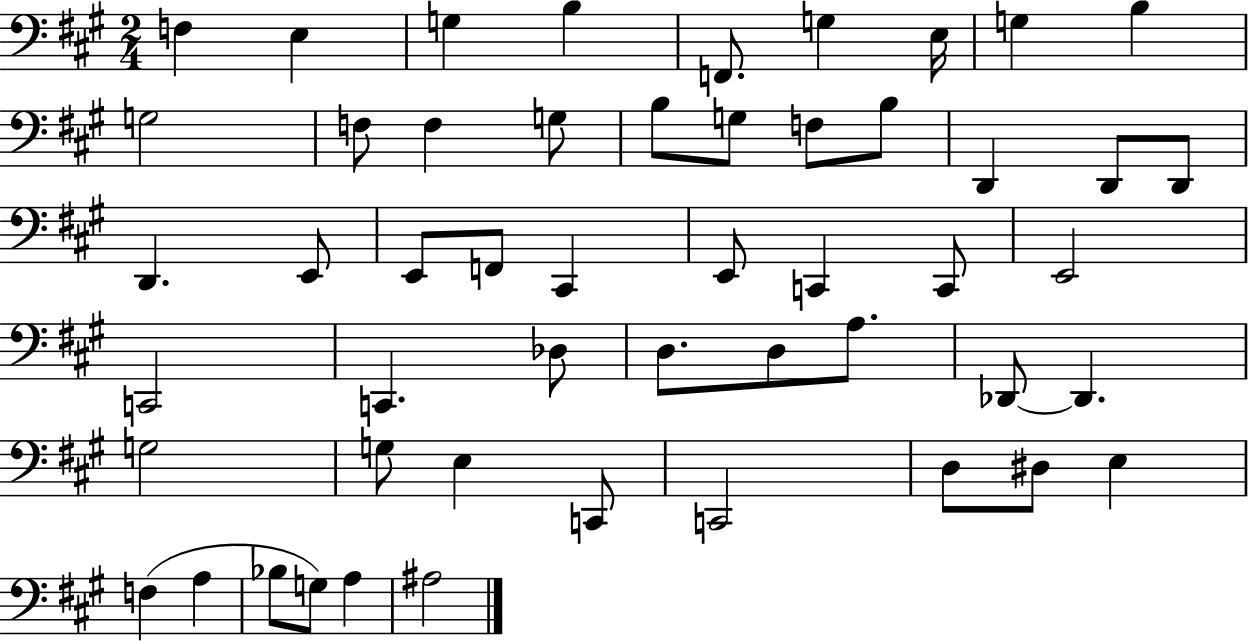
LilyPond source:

{
  \clef bass
  \numericTimeSignature
  \time 2/4
  \key a \major
  f4 e4 | g4 b4 | f,8. g4 e16 | g4 b4 | \break g2 | f8 f4 g8 | b8 g8 f8 b8 | d,4 d,8 d,8 | \break d,4. e,8 | e,8 f,8 cis,4 | e,8 c,4 c,8 | e,2 | \break c,2 | c,4. des8 | d8. d8 a8. | des,8~ des,4. | \break g2 | g8 e4 c,8 | c,2 | d8 dis8 e4 | \break f4( a4 | bes8 g8) a4 | ais2 | \bar "|."
}